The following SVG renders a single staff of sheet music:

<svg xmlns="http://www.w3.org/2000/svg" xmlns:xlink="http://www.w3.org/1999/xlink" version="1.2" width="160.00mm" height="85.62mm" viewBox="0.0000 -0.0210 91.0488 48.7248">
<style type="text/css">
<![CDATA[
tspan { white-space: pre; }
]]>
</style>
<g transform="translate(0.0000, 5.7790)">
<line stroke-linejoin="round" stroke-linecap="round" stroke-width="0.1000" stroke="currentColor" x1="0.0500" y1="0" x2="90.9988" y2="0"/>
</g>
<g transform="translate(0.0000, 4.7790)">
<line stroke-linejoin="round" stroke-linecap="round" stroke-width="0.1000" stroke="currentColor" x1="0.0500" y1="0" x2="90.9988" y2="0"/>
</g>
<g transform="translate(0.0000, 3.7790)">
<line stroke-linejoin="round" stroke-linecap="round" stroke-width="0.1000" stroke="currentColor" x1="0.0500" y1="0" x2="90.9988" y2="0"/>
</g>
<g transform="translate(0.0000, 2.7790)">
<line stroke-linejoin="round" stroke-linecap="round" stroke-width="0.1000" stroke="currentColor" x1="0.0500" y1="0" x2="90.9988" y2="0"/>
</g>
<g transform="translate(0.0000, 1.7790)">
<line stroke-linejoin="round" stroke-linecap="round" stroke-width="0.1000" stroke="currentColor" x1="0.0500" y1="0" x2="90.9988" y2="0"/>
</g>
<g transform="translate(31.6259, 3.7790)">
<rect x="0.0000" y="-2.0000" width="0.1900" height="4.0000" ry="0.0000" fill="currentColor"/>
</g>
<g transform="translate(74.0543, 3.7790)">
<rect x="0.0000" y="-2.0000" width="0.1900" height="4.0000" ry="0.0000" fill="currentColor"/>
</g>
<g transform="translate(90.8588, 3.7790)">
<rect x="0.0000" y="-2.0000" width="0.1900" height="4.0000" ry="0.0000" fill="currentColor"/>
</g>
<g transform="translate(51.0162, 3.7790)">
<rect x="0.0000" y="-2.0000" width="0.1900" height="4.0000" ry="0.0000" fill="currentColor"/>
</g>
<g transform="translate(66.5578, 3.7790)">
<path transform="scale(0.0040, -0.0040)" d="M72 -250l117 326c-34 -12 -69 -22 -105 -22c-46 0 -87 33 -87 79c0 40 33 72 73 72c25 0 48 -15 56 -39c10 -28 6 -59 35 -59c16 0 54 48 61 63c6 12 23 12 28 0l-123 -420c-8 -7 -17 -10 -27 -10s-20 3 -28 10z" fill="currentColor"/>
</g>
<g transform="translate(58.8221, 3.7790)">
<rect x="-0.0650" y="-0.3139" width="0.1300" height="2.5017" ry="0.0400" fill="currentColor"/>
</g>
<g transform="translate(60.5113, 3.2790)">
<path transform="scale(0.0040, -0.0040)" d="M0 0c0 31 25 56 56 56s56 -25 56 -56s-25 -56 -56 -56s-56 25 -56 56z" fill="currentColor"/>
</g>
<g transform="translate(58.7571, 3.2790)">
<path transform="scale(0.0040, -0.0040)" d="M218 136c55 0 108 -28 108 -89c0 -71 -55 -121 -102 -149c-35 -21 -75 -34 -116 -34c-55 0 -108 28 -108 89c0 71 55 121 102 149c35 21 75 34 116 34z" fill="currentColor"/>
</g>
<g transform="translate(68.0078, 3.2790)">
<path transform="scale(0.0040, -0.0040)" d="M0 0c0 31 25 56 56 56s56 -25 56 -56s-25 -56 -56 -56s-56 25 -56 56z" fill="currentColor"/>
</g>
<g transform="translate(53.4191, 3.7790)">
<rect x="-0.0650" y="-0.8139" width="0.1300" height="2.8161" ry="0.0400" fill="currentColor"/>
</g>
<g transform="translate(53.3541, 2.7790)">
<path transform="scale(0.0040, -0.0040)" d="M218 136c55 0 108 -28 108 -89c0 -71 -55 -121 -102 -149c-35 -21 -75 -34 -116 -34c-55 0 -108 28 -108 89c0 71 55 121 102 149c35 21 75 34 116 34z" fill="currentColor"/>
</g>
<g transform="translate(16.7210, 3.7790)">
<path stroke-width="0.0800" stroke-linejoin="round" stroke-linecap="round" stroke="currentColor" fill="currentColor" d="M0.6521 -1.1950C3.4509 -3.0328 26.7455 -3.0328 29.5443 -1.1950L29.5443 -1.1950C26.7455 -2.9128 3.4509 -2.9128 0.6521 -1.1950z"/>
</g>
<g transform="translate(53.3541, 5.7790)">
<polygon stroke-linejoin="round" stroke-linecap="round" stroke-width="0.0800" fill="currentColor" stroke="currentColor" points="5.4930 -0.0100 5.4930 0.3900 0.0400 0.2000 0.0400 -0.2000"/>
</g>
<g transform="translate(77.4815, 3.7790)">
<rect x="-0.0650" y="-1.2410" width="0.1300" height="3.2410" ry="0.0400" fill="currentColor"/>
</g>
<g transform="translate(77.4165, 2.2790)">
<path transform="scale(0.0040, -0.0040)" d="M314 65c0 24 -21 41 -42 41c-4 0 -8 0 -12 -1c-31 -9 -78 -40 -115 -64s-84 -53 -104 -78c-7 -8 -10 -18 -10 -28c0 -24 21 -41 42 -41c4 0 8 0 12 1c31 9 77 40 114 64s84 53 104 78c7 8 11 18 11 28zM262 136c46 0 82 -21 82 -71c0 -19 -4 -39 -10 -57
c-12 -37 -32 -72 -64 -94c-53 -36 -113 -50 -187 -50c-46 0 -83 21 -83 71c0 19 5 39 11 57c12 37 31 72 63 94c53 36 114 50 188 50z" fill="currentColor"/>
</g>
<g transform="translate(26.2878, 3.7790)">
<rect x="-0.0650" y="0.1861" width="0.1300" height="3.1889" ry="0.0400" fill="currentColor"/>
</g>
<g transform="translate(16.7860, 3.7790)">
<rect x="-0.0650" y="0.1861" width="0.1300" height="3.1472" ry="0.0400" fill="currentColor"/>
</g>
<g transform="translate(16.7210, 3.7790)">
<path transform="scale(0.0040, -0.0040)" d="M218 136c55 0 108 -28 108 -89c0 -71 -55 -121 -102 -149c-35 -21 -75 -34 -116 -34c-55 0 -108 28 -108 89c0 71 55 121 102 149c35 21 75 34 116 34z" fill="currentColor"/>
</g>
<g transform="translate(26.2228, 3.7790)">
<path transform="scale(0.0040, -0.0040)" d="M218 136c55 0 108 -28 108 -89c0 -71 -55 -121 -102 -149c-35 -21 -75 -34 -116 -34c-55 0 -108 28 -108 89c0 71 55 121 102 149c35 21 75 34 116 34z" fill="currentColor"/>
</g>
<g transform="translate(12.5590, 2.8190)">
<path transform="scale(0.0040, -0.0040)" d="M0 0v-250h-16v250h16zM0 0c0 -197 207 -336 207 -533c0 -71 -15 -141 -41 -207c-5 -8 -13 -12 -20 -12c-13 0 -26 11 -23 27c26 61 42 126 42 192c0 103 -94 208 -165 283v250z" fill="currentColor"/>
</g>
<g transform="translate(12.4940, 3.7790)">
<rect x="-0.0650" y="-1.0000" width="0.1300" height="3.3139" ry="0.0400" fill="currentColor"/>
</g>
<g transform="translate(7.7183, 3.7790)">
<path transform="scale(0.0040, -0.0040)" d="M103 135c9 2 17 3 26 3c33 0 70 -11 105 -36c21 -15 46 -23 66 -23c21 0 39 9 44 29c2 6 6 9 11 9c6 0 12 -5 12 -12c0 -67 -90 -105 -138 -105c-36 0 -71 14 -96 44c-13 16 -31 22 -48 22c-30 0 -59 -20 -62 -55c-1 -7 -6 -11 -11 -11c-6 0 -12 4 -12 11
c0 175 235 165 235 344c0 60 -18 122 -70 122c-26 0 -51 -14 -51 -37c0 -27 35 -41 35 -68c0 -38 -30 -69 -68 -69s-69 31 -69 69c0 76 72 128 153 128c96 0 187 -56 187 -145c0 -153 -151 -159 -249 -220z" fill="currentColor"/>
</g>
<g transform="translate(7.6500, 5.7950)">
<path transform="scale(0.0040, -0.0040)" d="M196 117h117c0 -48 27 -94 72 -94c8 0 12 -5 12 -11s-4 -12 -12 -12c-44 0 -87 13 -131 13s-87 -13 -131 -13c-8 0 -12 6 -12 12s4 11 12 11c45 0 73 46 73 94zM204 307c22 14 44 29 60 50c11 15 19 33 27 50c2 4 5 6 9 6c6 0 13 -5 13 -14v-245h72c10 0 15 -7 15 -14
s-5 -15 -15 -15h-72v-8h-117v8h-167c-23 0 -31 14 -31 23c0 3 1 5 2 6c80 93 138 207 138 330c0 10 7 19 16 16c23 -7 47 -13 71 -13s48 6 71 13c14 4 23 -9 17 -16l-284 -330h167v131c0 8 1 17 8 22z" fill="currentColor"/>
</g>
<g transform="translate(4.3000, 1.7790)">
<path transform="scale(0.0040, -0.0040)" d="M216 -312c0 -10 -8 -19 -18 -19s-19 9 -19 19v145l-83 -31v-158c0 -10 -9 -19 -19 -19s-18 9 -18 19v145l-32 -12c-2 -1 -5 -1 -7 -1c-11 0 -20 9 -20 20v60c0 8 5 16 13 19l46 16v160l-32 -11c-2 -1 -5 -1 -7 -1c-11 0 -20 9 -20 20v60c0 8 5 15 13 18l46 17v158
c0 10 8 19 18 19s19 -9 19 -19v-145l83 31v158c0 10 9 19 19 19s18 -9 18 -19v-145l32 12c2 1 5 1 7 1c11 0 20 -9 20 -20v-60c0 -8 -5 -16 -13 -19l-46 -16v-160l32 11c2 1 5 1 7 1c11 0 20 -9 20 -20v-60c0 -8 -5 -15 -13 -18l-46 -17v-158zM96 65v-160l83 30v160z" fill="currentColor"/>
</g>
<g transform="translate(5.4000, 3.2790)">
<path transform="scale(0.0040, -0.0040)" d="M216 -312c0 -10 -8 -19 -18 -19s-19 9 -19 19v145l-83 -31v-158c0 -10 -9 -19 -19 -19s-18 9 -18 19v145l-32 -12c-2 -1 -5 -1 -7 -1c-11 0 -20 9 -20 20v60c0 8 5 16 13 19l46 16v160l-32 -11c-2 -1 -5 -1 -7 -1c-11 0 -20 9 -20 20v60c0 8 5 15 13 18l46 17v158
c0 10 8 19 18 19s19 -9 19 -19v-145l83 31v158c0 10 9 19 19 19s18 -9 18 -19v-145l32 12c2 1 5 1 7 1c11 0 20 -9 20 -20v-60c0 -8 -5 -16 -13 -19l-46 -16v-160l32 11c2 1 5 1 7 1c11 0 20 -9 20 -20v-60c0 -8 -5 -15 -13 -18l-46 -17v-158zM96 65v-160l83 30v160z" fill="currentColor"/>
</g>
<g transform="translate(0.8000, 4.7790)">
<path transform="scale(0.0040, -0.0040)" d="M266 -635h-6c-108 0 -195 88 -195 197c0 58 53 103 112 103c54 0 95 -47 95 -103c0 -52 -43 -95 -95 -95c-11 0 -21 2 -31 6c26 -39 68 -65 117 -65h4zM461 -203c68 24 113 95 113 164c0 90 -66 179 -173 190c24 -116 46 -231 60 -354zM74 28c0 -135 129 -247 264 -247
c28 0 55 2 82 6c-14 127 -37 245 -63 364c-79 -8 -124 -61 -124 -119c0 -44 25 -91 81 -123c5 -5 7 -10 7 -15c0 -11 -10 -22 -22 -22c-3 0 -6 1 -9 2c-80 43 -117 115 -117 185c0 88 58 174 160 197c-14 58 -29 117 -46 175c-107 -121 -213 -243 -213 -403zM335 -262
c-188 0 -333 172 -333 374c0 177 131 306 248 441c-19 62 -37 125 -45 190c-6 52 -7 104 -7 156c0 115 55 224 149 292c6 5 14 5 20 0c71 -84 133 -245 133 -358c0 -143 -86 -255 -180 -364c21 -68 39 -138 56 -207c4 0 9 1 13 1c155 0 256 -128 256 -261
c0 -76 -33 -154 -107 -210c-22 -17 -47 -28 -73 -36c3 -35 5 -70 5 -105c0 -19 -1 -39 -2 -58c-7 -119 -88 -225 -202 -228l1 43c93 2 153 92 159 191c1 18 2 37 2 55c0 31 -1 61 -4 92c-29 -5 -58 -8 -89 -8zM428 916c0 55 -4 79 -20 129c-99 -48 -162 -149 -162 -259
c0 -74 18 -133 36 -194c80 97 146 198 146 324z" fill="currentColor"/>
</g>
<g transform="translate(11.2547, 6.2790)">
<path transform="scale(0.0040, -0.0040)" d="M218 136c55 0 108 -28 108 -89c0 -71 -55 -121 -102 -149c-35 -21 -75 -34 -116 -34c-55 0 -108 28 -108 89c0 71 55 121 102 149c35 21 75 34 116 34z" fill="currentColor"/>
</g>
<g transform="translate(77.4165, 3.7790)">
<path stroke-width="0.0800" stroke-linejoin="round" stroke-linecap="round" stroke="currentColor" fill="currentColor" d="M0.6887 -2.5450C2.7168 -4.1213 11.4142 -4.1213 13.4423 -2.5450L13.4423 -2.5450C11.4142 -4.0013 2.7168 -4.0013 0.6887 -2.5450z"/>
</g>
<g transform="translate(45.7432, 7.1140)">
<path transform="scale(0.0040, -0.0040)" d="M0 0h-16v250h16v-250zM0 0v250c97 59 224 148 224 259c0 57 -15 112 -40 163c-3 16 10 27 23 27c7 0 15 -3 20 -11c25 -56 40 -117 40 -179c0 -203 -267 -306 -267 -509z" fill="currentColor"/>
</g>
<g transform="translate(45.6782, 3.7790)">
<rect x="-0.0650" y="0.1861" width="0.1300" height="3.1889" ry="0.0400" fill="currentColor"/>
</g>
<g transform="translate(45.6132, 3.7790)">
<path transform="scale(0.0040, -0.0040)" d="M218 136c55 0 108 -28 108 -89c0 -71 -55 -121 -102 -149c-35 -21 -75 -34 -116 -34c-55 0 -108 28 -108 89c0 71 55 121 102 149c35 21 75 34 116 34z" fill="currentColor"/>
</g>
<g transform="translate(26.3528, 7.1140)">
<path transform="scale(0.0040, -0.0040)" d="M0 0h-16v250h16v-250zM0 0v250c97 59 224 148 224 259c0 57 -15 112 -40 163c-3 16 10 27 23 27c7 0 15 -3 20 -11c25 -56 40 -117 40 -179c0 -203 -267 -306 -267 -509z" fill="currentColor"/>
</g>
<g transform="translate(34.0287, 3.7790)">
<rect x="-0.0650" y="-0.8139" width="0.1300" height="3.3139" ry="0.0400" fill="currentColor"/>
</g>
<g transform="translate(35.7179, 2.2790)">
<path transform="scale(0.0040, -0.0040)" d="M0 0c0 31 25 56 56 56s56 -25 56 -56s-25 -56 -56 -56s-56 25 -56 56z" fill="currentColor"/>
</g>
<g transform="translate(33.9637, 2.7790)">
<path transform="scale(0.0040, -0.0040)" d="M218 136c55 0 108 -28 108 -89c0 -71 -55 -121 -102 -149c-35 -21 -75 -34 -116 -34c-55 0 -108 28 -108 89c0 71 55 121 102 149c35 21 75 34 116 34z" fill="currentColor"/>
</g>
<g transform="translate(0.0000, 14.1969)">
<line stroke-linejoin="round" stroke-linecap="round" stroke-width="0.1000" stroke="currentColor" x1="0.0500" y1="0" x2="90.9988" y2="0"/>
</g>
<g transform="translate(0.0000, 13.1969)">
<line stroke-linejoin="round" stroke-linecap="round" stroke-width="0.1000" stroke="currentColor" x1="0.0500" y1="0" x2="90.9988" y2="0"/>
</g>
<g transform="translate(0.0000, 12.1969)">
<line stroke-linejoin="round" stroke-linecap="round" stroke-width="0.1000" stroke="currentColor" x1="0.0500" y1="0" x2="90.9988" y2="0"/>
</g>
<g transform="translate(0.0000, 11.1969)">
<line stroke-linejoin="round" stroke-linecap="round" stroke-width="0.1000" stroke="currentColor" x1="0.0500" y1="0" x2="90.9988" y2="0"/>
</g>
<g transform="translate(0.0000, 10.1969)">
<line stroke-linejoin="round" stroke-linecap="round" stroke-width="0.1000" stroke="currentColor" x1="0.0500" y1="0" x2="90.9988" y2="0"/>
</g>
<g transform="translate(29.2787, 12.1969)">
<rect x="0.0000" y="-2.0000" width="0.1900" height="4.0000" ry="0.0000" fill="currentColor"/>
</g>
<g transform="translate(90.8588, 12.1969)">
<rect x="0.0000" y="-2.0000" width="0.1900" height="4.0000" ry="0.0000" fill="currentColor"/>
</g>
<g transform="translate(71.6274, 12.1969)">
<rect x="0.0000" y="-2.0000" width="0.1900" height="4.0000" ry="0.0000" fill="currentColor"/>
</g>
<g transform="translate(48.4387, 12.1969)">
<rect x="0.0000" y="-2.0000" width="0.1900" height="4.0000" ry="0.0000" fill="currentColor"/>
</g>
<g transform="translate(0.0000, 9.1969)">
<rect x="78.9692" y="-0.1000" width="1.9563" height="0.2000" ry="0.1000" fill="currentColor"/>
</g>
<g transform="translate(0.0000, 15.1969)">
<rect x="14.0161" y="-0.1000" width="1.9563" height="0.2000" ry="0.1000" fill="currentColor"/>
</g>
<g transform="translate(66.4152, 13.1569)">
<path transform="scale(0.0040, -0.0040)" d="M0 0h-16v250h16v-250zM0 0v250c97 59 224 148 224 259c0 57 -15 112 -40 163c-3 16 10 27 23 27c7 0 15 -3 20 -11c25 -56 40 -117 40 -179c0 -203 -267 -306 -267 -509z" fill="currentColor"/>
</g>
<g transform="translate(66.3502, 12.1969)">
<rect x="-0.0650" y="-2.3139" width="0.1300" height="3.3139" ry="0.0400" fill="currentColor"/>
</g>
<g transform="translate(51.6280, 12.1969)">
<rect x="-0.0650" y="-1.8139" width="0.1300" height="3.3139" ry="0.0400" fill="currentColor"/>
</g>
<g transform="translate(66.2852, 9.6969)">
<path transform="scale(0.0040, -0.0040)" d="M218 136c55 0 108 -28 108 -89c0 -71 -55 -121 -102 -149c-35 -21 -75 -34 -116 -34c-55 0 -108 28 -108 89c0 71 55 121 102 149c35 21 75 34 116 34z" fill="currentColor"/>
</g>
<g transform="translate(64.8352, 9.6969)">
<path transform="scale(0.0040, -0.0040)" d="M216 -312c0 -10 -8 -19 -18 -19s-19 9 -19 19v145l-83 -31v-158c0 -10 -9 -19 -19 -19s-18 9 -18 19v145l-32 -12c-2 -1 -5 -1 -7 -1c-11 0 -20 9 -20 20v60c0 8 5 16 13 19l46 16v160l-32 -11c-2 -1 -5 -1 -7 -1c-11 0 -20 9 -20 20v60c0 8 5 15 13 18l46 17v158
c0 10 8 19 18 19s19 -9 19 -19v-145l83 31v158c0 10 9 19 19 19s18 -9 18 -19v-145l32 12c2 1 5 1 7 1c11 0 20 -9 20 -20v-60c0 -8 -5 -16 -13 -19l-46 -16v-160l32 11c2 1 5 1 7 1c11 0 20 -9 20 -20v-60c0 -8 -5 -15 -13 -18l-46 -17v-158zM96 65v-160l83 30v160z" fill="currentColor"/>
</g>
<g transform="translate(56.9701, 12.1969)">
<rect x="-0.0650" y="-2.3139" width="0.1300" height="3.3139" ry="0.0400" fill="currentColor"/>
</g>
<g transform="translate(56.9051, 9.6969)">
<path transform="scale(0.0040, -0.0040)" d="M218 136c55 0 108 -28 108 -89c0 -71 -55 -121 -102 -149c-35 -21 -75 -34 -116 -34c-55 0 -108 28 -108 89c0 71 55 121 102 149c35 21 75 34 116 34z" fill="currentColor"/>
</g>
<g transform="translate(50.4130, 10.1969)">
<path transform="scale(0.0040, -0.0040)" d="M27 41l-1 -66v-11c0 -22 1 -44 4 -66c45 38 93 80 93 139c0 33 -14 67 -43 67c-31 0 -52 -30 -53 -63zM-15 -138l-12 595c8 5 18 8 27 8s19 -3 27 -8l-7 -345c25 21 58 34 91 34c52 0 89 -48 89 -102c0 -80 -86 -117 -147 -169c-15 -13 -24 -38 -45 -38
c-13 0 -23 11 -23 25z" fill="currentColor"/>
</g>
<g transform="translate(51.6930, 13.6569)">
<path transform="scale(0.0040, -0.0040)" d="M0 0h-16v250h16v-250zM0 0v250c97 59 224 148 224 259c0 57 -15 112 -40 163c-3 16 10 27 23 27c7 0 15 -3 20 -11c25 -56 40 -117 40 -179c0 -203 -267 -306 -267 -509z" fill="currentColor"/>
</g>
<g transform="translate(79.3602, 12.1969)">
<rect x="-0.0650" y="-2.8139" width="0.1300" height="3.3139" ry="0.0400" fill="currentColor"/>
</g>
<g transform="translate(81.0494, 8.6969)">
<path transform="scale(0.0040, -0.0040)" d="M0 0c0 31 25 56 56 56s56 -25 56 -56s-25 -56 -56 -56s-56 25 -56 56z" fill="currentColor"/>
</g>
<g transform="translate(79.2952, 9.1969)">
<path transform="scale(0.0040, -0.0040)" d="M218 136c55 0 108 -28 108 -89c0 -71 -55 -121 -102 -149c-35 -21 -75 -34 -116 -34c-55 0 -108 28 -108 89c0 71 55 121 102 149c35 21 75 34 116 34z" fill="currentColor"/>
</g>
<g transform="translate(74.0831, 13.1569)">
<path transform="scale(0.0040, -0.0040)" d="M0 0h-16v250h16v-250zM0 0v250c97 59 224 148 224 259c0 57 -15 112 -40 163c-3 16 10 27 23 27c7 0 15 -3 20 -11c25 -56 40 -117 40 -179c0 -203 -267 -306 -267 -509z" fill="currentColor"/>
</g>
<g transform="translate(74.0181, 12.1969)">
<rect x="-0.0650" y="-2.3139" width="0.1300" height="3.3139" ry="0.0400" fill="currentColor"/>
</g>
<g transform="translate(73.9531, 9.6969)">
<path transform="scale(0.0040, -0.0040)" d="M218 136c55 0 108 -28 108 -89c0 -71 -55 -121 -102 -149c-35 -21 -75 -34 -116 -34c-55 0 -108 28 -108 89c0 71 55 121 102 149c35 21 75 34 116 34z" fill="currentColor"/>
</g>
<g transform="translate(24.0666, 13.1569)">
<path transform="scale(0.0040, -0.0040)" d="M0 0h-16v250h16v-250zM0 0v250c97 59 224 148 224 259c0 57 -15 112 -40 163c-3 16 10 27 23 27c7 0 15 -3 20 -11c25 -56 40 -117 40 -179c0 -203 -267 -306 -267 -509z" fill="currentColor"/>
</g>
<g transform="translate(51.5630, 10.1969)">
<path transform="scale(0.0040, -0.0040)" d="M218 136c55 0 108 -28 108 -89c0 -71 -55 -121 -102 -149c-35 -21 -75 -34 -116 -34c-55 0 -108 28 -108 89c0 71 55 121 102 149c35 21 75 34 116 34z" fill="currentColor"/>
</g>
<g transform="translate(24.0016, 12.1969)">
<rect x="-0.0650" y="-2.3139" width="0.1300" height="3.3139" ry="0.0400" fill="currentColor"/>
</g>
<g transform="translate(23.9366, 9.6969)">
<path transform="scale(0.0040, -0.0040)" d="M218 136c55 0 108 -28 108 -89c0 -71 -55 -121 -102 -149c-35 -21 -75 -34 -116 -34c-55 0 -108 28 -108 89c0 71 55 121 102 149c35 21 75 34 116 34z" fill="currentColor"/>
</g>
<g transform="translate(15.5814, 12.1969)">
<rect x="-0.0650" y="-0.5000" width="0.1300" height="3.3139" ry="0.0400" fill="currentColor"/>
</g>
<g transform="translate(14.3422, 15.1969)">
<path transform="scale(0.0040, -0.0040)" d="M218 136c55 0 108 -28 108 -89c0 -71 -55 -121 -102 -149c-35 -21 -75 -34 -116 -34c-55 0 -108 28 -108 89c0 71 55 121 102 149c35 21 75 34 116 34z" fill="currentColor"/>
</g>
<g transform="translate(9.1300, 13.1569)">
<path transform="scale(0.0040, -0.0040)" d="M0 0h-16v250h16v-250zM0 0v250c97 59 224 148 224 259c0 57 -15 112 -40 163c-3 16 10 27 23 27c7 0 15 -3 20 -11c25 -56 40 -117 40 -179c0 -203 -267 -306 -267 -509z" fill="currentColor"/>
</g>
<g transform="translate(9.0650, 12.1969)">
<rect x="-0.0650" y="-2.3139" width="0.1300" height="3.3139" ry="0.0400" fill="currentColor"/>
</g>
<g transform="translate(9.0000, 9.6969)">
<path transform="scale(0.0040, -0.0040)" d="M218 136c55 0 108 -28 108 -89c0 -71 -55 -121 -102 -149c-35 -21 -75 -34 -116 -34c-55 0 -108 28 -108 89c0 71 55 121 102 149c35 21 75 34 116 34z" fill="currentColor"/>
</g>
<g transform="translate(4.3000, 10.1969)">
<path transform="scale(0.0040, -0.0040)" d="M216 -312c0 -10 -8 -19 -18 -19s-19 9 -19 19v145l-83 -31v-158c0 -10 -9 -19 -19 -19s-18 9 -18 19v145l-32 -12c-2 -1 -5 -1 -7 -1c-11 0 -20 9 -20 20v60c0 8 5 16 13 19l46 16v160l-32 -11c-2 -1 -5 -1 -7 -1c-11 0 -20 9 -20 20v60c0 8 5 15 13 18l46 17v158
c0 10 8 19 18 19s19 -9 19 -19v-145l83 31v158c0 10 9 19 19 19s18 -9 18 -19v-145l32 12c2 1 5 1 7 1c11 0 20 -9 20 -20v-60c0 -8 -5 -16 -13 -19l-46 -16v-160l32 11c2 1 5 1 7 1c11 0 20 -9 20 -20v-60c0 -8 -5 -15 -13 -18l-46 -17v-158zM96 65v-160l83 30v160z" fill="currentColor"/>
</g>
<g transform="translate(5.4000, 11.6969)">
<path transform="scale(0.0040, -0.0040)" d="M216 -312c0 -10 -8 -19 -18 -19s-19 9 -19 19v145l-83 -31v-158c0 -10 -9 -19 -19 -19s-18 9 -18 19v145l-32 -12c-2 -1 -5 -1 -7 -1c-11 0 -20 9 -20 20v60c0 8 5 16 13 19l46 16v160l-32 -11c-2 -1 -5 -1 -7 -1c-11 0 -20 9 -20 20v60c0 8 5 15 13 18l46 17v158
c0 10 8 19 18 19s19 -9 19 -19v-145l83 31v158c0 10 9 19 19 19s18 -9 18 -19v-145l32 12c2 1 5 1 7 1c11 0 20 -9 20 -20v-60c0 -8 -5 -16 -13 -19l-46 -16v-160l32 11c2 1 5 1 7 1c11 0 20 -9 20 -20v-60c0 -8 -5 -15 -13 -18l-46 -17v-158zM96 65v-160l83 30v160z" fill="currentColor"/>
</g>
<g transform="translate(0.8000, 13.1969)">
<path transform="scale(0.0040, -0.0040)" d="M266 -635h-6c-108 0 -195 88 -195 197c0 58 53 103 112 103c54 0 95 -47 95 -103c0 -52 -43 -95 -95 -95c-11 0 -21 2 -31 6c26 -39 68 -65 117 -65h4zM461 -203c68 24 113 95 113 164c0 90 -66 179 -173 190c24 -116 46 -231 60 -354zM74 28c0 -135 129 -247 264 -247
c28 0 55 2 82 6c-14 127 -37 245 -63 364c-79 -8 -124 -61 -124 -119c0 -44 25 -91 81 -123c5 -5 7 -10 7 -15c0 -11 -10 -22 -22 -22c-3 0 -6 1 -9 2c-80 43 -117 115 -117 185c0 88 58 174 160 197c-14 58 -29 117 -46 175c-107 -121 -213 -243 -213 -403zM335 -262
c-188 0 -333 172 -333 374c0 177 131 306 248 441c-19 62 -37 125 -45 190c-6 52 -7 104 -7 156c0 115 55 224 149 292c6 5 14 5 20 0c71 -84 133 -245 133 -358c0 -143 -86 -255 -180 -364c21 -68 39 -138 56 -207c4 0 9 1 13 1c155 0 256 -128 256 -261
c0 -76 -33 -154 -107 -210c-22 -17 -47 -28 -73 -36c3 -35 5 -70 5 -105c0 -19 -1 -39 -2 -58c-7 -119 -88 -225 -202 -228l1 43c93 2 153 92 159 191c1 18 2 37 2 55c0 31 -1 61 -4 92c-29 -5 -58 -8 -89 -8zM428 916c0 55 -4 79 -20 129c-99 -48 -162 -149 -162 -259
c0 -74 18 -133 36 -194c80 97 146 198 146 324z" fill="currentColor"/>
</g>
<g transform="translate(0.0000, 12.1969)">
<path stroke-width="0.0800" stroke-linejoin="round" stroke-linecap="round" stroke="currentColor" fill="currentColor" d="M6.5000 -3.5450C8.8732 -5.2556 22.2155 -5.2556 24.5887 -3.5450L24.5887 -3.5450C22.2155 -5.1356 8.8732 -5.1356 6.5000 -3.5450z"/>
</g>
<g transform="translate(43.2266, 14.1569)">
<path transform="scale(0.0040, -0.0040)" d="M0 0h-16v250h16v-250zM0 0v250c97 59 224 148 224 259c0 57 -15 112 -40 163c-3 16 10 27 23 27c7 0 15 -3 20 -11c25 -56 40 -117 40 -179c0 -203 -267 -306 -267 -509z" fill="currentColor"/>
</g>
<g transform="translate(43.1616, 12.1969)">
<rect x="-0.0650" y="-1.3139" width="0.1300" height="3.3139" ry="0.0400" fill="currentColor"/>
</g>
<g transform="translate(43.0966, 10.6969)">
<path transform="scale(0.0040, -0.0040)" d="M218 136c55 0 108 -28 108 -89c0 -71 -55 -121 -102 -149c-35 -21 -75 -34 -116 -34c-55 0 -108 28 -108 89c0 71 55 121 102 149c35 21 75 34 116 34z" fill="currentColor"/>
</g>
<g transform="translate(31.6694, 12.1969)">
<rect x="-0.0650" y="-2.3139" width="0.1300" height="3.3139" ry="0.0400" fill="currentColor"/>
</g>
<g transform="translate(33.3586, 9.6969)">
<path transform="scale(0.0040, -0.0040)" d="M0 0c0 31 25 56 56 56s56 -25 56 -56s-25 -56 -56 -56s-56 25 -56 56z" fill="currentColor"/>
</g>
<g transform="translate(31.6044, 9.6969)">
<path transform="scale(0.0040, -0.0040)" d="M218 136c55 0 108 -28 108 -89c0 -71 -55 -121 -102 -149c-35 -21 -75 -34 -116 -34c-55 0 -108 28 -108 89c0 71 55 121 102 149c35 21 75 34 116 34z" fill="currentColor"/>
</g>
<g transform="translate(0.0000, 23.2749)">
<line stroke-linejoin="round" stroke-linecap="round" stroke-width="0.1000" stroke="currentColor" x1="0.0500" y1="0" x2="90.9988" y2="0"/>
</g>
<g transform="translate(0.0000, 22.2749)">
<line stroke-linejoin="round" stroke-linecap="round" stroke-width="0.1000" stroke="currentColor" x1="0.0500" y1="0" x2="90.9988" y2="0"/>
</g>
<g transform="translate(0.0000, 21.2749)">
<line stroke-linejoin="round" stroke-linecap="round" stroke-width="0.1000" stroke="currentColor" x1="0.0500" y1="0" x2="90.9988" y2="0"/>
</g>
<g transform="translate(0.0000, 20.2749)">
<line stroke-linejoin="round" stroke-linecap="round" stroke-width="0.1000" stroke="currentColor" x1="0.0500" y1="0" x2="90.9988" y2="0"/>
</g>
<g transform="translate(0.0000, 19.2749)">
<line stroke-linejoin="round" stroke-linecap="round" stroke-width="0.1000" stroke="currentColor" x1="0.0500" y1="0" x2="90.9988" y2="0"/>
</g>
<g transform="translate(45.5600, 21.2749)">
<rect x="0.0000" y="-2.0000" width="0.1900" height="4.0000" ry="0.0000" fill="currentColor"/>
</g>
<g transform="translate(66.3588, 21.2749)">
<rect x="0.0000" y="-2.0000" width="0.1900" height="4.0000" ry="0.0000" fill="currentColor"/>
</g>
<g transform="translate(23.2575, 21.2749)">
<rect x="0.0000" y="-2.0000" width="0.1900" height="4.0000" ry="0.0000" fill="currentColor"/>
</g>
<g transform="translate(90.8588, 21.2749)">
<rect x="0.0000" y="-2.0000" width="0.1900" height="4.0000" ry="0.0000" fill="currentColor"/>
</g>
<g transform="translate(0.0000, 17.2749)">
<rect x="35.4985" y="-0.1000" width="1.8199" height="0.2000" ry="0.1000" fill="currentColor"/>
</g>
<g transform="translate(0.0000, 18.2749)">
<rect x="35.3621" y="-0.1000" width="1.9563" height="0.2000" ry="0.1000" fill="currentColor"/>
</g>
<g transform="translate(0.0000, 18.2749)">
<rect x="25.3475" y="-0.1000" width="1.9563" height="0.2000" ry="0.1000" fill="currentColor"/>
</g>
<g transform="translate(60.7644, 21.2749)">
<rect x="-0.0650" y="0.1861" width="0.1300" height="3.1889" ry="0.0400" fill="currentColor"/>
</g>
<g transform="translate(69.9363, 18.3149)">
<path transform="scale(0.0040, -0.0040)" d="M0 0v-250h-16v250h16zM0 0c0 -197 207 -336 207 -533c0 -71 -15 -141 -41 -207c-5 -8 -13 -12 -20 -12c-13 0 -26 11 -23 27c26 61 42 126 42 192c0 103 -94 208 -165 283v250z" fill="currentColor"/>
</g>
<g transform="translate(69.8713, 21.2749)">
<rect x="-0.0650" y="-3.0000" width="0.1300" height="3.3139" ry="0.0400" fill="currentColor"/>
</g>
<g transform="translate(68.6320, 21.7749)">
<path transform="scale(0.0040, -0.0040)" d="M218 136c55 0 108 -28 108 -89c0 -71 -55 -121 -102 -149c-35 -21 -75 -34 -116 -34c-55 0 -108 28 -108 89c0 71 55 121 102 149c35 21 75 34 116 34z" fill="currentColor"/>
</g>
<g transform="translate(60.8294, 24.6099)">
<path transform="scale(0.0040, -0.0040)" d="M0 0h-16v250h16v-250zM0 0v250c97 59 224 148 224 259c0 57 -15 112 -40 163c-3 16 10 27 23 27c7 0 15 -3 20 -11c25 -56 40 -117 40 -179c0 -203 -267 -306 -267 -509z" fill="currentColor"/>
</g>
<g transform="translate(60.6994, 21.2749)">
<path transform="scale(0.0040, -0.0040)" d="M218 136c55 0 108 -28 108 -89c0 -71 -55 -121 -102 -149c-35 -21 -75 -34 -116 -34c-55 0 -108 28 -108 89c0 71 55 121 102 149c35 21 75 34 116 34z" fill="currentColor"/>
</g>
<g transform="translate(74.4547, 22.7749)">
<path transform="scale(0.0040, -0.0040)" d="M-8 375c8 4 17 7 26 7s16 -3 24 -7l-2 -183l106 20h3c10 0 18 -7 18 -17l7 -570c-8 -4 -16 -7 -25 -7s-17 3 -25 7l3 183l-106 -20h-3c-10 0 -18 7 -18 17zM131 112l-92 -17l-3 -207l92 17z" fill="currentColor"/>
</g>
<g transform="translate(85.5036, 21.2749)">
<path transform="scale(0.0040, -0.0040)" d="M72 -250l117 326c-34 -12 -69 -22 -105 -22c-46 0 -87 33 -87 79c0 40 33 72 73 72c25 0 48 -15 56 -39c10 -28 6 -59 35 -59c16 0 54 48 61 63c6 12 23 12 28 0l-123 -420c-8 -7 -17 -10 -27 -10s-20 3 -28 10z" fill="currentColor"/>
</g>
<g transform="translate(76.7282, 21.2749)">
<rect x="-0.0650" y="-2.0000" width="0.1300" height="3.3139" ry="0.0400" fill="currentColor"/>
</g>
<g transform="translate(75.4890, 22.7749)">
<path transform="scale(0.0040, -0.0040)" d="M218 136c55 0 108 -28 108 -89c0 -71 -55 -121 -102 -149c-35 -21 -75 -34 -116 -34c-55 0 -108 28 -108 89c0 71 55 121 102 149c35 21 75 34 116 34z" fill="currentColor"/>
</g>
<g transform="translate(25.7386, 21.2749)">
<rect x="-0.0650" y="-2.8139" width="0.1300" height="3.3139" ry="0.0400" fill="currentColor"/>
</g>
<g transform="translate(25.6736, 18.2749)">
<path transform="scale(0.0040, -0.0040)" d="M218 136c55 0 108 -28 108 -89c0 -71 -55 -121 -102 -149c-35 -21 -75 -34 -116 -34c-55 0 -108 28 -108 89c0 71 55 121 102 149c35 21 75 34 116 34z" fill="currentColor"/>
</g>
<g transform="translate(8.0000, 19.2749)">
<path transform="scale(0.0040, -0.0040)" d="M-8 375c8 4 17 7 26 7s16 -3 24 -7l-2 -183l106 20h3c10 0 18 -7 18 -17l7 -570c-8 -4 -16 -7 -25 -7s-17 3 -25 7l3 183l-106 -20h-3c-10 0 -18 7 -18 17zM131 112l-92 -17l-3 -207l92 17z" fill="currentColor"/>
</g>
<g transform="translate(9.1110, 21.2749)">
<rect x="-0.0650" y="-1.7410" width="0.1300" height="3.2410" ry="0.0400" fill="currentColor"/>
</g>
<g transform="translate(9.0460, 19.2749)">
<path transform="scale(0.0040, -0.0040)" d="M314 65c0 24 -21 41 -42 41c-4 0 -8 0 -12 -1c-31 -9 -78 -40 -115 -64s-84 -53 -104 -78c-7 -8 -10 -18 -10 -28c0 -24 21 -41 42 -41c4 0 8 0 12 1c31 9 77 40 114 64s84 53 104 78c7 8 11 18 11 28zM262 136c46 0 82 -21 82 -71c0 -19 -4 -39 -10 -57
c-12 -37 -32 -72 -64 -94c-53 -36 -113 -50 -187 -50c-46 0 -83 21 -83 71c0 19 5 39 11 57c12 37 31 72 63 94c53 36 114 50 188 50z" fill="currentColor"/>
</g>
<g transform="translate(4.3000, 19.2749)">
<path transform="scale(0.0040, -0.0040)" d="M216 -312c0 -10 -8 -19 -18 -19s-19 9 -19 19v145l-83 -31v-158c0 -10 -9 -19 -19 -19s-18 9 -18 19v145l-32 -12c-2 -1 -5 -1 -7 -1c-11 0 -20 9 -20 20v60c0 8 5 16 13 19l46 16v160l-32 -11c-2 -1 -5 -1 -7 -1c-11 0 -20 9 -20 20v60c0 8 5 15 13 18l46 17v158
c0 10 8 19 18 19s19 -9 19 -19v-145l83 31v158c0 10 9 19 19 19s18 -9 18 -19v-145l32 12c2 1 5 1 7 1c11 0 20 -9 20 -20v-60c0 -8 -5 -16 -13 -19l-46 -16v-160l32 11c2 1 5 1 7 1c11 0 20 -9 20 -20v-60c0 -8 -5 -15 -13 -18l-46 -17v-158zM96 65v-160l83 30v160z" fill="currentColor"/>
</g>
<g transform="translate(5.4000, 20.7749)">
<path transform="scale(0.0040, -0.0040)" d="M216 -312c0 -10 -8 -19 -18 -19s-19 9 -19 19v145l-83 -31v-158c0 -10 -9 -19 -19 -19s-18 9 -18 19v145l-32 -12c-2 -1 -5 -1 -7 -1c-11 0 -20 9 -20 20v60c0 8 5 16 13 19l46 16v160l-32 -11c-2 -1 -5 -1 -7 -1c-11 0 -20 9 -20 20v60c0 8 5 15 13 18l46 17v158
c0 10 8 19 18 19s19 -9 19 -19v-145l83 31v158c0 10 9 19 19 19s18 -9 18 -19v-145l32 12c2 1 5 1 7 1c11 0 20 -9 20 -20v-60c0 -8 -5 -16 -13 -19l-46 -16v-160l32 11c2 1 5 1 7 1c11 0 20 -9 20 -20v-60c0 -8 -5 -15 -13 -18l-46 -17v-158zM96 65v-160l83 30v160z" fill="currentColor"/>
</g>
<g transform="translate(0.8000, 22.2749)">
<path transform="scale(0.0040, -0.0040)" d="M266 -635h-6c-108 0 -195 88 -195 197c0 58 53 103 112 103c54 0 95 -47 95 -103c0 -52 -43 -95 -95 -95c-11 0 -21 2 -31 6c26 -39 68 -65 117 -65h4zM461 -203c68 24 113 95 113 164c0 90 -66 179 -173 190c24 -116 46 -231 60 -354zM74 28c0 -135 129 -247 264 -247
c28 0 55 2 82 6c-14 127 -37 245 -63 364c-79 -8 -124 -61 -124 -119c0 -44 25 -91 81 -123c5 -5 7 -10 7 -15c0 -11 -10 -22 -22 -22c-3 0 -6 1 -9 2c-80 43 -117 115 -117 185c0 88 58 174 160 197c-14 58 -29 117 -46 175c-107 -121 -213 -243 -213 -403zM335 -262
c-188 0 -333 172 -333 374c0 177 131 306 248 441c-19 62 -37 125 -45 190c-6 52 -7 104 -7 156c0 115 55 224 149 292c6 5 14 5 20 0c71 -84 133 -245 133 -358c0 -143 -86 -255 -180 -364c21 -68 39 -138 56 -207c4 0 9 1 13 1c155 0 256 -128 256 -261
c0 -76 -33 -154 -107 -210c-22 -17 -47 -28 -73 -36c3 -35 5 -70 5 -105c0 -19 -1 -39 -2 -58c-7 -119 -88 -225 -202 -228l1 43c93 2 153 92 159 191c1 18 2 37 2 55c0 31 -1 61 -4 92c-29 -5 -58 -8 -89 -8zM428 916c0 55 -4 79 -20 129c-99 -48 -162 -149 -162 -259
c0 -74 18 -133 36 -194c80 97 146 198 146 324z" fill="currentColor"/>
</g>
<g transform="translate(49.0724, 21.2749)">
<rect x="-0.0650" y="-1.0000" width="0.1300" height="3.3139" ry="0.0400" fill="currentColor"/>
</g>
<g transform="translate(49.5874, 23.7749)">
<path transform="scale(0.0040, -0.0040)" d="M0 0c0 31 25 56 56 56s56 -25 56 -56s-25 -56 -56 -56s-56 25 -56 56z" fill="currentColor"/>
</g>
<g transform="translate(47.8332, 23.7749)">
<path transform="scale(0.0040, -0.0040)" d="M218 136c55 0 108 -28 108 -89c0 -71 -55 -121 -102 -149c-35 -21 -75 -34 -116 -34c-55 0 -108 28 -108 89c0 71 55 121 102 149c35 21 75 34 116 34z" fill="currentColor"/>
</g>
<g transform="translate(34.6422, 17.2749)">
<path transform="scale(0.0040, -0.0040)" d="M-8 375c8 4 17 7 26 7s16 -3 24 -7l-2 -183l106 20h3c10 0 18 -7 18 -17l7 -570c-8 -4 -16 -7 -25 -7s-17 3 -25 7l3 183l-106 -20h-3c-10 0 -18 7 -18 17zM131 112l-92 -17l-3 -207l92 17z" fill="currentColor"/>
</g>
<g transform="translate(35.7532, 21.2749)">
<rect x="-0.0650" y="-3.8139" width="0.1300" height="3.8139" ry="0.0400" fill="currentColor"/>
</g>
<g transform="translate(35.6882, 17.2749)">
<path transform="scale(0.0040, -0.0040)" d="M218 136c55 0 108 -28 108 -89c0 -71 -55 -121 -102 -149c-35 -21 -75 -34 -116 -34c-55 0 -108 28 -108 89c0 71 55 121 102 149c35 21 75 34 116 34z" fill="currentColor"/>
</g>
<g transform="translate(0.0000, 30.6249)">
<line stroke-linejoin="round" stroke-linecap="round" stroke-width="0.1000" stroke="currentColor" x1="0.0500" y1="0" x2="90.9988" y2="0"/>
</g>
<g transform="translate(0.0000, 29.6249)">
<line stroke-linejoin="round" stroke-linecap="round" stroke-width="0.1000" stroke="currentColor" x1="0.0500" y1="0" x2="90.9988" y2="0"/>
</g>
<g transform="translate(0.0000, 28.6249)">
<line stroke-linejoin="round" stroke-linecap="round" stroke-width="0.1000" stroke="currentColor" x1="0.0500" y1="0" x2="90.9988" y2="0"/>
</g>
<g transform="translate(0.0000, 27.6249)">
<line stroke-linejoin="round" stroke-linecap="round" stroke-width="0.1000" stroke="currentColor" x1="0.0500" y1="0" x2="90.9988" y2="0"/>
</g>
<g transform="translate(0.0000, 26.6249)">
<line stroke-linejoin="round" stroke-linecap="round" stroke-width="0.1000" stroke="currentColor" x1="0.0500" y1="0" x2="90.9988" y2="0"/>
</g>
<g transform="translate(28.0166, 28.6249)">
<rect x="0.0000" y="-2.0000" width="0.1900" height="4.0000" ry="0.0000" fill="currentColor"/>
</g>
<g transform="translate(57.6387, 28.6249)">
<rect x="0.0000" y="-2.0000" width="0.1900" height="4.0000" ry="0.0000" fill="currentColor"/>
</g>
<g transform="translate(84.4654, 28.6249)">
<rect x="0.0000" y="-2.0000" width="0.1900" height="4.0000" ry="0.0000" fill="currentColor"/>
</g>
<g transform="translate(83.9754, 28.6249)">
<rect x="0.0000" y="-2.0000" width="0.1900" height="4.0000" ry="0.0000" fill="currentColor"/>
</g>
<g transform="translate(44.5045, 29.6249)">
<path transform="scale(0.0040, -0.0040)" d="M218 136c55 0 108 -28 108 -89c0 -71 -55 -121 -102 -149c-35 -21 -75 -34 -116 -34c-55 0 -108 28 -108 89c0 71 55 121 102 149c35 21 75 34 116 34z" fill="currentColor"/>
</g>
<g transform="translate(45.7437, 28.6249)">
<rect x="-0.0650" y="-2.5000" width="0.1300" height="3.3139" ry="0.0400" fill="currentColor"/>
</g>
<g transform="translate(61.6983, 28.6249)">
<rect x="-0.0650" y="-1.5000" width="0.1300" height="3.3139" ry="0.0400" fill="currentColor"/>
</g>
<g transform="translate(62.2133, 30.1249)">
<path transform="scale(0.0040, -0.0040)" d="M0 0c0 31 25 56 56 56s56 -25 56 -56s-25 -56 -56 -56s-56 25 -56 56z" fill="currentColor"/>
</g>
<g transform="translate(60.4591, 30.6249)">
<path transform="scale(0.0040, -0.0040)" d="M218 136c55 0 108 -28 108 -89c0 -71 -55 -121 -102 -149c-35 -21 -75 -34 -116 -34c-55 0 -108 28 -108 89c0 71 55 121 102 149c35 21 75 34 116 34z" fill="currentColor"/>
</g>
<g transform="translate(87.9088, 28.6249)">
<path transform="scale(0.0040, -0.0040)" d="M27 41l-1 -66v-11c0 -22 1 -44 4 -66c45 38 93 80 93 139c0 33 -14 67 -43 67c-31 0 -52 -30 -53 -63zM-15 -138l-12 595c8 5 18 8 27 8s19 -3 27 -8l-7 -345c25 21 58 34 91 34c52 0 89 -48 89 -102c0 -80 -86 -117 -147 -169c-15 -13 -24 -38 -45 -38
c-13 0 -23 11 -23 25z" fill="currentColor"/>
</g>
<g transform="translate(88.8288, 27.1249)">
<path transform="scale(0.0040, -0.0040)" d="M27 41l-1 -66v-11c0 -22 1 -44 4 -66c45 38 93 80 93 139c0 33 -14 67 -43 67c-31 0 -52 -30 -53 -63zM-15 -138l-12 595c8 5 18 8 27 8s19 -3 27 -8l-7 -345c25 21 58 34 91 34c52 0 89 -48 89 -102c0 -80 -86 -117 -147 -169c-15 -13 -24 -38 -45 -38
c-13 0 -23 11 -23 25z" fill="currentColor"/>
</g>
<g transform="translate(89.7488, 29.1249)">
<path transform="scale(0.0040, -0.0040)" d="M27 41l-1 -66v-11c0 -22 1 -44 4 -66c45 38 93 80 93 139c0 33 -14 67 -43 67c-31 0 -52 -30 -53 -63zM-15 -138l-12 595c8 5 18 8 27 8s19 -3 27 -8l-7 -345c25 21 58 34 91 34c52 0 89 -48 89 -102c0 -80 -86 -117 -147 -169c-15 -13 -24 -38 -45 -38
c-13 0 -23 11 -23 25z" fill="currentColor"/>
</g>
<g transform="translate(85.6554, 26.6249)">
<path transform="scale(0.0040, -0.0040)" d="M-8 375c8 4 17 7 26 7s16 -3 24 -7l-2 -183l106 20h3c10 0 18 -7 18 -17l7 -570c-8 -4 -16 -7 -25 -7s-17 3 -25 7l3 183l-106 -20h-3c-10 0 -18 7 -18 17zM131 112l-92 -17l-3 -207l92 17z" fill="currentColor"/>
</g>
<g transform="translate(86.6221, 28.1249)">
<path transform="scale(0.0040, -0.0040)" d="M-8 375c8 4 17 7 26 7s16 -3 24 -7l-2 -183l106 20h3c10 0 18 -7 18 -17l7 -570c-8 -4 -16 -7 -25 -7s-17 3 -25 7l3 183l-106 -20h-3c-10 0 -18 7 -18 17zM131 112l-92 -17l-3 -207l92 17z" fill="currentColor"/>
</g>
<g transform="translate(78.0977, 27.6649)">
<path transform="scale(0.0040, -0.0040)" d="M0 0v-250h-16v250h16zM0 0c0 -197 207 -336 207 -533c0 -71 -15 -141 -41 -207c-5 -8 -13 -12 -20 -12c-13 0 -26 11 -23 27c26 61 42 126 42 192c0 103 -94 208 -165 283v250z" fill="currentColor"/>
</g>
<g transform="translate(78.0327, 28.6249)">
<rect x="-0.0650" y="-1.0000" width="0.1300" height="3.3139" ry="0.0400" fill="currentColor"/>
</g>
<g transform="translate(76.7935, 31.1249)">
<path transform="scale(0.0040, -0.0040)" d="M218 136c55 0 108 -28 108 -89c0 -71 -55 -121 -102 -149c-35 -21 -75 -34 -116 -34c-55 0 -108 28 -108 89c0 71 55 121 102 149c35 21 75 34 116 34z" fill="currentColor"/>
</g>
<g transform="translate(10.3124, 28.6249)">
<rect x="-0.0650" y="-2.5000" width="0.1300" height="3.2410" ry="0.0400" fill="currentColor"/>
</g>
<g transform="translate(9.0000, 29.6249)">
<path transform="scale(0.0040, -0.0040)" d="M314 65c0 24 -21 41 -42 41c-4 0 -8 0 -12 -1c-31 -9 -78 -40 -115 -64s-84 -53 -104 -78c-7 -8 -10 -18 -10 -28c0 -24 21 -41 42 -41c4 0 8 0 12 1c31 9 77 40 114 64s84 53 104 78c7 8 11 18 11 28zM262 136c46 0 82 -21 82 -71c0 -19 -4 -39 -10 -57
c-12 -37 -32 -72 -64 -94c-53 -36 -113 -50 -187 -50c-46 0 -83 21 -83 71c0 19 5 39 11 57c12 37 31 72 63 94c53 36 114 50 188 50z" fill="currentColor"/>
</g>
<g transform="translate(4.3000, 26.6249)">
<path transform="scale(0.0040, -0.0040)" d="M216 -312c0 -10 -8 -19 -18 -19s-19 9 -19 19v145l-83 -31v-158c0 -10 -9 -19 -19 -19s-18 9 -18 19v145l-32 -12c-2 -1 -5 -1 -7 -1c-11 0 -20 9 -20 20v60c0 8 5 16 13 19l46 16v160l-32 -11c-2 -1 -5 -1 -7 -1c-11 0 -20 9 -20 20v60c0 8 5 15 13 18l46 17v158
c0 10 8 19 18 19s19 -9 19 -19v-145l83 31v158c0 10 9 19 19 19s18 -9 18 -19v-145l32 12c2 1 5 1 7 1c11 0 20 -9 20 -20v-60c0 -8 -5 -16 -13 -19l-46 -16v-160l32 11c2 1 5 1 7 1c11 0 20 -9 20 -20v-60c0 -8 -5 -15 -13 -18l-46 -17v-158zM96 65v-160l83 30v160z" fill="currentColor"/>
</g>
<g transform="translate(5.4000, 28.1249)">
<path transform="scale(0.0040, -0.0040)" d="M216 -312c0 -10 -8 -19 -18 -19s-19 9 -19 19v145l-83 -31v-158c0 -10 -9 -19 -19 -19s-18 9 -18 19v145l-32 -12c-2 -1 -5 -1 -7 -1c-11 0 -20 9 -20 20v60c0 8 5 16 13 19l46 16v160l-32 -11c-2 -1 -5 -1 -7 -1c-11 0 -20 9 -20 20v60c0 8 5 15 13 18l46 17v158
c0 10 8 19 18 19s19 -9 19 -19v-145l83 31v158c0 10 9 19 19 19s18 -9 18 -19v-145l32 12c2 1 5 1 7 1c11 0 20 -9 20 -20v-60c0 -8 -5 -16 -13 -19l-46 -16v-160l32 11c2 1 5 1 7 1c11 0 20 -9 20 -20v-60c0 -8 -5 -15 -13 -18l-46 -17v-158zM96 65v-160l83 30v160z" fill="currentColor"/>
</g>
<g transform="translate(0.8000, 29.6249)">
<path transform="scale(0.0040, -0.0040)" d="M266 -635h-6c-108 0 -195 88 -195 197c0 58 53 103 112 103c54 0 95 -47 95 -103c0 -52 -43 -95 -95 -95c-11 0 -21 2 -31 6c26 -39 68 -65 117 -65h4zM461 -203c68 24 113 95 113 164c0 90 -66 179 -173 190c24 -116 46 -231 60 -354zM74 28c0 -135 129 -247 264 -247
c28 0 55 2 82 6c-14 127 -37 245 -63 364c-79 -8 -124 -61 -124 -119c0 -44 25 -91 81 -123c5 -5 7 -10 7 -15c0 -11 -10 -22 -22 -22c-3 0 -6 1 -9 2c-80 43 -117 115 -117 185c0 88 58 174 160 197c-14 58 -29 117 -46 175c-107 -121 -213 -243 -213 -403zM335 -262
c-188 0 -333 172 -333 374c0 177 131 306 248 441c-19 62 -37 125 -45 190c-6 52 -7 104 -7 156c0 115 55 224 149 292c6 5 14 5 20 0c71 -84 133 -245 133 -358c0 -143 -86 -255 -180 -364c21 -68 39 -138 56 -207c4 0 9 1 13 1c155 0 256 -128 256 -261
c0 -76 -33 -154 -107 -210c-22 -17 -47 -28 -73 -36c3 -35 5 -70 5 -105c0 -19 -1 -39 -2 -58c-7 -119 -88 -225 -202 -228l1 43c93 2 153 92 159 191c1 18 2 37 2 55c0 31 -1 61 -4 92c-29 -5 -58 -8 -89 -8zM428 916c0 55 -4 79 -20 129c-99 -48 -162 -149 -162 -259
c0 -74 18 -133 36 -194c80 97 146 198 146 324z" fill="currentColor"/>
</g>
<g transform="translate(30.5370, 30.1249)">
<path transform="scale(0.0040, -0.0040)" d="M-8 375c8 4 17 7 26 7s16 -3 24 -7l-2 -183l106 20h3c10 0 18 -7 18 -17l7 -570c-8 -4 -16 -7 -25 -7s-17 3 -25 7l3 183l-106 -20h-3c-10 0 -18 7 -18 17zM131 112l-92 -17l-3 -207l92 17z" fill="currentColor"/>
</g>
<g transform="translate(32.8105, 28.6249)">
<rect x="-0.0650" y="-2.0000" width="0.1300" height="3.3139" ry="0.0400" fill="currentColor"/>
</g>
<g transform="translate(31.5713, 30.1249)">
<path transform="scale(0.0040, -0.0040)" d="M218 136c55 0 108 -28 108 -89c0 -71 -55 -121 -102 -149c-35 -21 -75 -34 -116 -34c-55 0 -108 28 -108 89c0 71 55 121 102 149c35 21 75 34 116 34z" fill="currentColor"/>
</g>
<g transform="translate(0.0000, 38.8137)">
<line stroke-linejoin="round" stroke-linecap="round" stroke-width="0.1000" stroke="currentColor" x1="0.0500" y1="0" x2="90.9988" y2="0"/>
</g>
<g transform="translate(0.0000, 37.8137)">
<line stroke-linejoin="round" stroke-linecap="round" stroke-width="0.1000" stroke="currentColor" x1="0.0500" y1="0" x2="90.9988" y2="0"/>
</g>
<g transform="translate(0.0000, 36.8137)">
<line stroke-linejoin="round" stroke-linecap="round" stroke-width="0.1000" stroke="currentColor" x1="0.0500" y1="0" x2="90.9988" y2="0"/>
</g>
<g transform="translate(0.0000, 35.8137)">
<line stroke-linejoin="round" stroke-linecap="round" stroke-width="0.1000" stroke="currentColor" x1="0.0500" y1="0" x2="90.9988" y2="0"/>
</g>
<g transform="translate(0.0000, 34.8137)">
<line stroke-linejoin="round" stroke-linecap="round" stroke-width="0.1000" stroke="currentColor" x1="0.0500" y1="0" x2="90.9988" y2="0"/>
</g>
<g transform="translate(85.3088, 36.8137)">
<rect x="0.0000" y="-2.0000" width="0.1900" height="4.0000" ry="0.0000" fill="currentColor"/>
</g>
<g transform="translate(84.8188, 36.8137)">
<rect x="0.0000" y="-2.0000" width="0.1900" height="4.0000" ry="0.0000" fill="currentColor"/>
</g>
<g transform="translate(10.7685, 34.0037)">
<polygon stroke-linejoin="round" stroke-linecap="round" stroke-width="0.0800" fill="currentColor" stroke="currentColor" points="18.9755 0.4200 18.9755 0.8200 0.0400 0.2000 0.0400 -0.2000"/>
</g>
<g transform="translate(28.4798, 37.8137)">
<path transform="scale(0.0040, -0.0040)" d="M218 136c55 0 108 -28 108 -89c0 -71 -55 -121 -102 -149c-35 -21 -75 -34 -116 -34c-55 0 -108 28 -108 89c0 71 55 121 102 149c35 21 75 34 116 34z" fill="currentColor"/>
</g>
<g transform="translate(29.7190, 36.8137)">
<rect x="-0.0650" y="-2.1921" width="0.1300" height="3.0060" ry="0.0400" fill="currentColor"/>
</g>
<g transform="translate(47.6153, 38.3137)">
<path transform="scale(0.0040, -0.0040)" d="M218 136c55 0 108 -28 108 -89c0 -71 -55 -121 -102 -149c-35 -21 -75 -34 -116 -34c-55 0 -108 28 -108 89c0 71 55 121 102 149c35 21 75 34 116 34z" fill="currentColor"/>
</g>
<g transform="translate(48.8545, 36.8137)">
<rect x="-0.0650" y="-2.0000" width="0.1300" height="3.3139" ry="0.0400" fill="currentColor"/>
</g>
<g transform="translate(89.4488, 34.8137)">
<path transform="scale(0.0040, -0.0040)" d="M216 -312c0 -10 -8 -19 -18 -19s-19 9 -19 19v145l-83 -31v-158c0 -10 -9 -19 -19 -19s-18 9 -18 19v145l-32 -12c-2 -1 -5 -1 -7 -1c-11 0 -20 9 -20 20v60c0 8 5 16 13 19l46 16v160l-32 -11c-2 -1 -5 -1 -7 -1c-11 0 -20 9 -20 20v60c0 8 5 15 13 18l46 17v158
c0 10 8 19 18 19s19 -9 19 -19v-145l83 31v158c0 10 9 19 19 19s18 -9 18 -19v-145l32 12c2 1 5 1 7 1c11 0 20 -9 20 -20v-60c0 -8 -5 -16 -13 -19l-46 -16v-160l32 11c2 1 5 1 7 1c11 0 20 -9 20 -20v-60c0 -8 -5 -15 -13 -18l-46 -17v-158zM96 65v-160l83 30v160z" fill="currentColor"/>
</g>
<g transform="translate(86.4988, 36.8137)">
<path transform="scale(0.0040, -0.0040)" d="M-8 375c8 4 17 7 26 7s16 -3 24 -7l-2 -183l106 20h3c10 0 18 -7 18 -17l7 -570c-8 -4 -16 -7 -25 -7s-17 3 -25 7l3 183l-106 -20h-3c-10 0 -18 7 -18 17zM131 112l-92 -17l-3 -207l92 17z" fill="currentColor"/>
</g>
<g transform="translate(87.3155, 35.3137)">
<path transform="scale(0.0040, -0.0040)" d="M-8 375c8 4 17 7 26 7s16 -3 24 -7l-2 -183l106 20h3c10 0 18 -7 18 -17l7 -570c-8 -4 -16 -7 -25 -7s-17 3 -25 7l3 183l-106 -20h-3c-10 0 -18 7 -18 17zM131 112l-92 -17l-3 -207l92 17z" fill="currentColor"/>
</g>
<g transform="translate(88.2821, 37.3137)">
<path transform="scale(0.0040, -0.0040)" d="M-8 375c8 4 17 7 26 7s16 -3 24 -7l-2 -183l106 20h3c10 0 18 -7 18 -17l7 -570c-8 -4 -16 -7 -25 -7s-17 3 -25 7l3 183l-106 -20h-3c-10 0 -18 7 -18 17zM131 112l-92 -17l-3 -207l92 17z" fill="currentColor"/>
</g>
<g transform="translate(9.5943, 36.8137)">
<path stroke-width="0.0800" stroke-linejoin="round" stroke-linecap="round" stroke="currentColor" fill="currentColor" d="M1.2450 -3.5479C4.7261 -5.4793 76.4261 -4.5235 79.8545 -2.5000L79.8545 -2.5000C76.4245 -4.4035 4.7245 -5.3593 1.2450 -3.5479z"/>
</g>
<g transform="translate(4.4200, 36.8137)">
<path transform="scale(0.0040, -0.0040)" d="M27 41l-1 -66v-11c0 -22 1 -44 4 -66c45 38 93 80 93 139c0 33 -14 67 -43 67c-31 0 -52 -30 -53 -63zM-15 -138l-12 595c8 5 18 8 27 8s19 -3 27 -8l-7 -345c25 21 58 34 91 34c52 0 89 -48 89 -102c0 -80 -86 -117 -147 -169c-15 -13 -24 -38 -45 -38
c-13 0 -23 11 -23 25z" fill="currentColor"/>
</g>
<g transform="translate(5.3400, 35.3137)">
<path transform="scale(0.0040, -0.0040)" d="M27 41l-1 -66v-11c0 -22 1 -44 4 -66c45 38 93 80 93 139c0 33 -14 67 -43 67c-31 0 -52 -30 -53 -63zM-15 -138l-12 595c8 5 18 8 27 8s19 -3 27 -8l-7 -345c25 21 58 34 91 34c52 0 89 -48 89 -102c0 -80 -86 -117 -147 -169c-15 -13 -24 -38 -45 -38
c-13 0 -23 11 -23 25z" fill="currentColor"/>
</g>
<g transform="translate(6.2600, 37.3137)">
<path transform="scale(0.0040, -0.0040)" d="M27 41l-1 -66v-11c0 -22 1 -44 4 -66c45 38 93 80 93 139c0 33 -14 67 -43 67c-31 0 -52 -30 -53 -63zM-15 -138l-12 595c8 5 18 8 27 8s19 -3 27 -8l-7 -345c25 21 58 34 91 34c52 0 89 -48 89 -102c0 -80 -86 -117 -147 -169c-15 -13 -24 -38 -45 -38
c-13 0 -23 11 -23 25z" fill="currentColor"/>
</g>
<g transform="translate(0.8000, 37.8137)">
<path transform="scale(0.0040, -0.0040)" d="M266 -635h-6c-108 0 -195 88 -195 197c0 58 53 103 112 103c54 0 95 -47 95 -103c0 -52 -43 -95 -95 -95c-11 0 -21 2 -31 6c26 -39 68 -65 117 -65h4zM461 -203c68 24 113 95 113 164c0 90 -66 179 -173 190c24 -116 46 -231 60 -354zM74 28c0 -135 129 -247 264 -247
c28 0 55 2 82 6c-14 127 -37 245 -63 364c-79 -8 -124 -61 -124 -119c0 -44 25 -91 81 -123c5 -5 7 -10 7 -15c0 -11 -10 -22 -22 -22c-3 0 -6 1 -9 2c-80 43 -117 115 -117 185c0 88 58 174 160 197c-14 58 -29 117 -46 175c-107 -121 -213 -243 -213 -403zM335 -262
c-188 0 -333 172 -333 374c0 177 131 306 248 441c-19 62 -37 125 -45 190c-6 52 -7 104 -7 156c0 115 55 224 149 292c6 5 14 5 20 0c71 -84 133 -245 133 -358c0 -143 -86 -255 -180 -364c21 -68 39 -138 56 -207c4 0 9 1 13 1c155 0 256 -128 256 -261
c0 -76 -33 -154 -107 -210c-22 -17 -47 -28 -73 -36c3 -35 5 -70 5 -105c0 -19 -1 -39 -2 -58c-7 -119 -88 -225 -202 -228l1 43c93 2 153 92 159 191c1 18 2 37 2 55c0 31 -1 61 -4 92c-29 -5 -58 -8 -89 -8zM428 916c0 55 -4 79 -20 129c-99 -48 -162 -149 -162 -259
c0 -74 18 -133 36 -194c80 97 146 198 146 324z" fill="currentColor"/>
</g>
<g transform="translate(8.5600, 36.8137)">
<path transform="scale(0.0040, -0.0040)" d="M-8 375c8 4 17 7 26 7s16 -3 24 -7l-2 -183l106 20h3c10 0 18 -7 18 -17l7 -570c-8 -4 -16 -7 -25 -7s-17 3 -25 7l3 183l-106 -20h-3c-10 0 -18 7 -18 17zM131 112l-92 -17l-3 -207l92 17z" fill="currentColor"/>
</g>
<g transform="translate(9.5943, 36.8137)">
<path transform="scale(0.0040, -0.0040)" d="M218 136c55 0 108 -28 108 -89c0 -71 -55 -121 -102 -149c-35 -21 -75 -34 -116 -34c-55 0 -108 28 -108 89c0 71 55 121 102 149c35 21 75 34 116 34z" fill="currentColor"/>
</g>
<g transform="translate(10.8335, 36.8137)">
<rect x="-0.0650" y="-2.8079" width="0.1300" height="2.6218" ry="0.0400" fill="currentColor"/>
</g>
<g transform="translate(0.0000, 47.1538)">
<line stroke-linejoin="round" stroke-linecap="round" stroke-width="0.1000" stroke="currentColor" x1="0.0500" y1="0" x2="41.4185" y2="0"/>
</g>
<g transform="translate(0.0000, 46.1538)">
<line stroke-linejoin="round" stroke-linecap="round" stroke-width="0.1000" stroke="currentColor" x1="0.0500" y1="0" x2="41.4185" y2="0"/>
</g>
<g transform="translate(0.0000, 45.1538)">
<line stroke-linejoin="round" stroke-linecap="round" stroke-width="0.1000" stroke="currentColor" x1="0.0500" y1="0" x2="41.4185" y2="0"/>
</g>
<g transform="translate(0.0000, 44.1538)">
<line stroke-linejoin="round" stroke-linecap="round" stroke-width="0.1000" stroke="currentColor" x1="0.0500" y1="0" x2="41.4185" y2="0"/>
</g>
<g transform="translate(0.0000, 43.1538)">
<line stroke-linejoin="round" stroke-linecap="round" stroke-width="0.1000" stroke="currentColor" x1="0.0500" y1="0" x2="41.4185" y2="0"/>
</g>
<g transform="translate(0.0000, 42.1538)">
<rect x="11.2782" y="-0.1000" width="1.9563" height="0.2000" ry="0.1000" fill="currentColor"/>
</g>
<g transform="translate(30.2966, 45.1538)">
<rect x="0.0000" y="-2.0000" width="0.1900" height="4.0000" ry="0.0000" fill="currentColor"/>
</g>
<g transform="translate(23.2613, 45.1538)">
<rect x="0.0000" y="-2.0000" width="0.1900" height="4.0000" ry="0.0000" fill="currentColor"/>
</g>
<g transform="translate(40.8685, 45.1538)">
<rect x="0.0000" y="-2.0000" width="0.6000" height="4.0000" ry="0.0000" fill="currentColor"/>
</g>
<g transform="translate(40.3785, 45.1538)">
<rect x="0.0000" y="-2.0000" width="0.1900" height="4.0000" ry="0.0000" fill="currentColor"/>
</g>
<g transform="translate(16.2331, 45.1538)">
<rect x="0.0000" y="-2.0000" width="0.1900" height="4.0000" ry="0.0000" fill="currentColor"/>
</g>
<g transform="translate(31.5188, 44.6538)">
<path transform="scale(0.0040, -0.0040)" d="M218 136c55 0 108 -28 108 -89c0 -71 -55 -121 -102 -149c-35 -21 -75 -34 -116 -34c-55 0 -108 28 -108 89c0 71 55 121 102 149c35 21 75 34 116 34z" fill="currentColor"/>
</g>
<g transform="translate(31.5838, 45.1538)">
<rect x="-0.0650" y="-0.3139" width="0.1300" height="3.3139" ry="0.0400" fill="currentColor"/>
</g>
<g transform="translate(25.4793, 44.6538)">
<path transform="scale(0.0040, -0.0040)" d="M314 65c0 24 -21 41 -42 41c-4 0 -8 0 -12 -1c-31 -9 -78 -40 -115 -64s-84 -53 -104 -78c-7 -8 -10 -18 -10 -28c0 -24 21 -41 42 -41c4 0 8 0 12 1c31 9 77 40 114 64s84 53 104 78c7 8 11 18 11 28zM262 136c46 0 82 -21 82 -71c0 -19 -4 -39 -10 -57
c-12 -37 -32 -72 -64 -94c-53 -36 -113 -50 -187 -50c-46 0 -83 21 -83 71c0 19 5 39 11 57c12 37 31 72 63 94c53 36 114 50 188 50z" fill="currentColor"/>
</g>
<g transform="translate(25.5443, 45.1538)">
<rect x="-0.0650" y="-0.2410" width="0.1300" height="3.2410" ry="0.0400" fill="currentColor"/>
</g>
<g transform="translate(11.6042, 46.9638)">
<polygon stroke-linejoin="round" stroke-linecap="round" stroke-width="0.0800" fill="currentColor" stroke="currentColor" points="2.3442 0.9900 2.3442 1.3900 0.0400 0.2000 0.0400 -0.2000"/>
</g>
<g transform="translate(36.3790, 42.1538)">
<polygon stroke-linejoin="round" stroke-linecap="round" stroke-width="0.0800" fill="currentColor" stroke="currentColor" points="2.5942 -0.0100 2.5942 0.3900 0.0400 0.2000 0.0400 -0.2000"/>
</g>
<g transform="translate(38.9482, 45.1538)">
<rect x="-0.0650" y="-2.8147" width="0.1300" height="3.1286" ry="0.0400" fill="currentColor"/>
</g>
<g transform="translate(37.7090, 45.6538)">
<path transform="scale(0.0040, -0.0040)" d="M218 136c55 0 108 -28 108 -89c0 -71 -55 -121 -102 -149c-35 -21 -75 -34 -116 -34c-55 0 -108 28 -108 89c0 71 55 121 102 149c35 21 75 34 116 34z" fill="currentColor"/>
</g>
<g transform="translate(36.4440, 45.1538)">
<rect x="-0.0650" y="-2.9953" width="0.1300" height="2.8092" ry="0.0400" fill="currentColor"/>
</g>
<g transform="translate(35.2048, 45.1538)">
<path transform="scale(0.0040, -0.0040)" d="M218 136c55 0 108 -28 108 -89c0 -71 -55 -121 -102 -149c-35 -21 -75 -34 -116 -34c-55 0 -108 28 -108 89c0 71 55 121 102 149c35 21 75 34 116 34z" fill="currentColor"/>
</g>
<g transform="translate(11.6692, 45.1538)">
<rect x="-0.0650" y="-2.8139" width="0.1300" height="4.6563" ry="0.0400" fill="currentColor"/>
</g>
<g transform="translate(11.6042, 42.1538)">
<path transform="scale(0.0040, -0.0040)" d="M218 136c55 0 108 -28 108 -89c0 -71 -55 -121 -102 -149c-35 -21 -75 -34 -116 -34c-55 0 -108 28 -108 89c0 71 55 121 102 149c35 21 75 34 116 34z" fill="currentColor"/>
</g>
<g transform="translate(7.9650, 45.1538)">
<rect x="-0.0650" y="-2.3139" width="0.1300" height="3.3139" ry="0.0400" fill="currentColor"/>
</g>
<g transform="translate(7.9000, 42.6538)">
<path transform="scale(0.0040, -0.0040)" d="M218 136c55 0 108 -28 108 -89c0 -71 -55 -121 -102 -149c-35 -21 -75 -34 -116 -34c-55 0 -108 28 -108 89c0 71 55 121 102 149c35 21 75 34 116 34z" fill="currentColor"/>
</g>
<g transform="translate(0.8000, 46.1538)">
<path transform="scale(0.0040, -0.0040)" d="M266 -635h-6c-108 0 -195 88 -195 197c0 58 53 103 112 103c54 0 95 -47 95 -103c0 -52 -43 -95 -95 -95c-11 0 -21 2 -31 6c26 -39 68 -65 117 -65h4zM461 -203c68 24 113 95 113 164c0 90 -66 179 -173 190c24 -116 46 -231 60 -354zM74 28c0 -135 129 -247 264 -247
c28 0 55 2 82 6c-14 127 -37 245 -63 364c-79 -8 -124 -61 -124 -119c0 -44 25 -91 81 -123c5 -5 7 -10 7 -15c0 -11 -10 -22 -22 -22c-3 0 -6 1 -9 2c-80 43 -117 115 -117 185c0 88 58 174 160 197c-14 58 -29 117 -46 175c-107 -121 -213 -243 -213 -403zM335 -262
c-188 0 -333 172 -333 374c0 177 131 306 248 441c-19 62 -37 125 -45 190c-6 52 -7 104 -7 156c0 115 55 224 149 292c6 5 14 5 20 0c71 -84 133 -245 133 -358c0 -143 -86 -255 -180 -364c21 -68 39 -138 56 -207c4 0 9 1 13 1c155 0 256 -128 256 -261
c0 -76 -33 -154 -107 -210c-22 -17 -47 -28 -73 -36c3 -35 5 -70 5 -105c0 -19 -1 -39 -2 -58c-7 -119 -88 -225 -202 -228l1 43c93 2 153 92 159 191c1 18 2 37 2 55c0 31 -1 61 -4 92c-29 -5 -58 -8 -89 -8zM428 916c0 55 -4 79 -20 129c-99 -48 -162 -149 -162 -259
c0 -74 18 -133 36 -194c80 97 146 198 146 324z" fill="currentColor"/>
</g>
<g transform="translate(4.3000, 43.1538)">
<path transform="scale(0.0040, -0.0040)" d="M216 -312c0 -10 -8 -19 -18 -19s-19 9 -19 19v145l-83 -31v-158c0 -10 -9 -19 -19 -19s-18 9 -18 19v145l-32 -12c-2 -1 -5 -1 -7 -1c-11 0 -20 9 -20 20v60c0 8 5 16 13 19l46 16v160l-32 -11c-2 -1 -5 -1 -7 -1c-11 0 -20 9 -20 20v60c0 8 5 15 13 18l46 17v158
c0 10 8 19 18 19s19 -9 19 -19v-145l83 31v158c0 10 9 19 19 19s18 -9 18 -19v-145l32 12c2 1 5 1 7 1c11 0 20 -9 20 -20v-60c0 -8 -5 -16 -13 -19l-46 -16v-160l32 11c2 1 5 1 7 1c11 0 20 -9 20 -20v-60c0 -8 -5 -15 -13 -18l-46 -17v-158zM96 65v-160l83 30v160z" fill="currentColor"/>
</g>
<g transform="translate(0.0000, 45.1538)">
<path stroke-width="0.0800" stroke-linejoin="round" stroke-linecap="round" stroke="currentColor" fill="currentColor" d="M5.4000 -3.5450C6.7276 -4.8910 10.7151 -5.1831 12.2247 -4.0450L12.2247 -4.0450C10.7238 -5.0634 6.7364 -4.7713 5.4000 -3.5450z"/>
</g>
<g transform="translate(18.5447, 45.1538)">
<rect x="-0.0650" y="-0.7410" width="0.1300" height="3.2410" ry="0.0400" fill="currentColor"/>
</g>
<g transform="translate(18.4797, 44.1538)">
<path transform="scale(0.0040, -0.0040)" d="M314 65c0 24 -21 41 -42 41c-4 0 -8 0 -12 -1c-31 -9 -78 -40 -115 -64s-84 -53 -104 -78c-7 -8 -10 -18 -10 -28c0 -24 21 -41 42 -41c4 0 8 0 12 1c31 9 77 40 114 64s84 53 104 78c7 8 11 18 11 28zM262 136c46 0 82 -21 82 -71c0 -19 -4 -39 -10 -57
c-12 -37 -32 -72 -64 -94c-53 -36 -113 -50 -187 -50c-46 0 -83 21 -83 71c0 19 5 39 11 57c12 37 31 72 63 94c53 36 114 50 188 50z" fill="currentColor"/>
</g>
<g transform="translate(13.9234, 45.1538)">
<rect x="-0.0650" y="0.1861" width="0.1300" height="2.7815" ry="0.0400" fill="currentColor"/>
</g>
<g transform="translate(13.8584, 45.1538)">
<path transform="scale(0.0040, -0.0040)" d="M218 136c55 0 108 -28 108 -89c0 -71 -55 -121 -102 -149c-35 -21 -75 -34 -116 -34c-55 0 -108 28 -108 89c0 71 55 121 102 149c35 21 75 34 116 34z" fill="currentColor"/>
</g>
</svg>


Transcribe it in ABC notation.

X:1
T:
M:2/4
L:1/8
K:D
D (B2 B | d3 B) | d c3/2 z3/2 | (e4 |
g C2 g) | g3 e | _f g2 ^g | g a3 |
=f4 | a2 =c'2 | D3 B | A =F2 z |
G4 | =F2 G2 | E3 D ||
K:Eb
(=B G F2 ||
K:G
g2 a) B | d4 | c4 | c2 B A |]